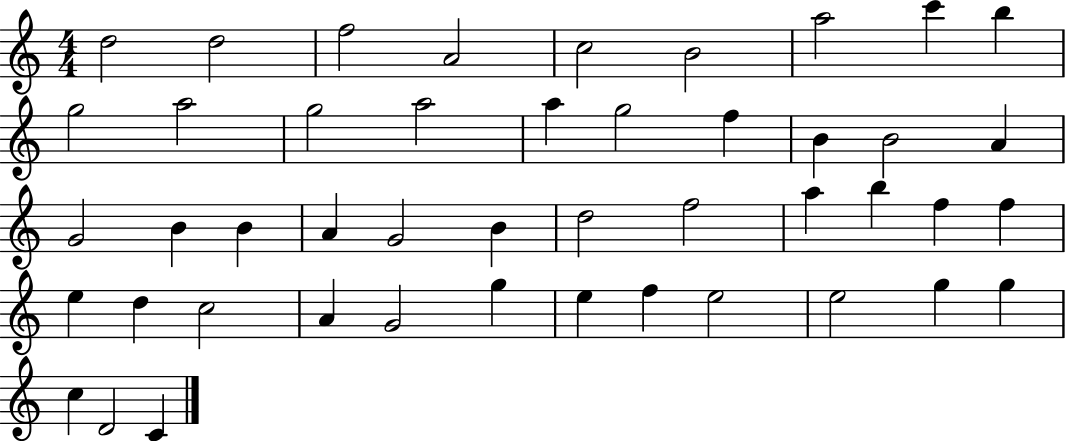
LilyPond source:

{
  \clef treble
  \numericTimeSignature
  \time 4/4
  \key c \major
  d''2 d''2 | f''2 a'2 | c''2 b'2 | a''2 c'''4 b''4 | \break g''2 a''2 | g''2 a''2 | a''4 g''2 f''4 | b'4 b'2 a'4 | \break g'2 b'4 b'4 | a'4 g'2 b'4 | d''2 f''2 | a''4 b''4 f''4 f''4 | \break e''4 d''4 c''2 | a'4 g'2 g''4 | e''4 f''4 e''2 | e''2 g''4 g''4 | \break c''4 d'2 c'4 | \bar "|."
}